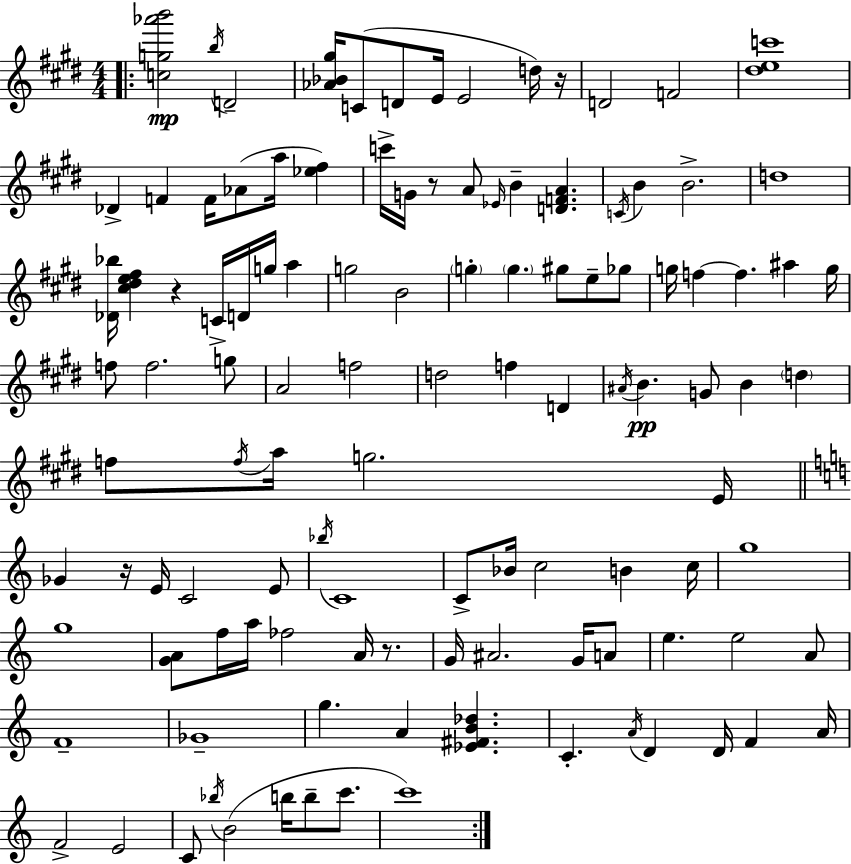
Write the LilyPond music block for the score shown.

{
  \clef treble
  \numericTimeSignature
  \time 4/4
  \key e \major
  \repeat volta 2 { \bar ".|:" <c'' g'' aes''' b'''>2\mp \acciaccatura { b''16 } d'2-- | <aes' bes' gis''>16 c'8( d'8 e'16 e'2 d''16) r16 | d'2 f'2 | <dis'' e'' c'''>1 | \break des'4-> f'4 f'16 aes'8( a''16 <ees'' fis''>4) | c'''16-> g'16 r8 a'8 \grace { ees'16 } b'4-- <d' f' a'>4. | \acciaccatura { c'16 } b'4 b'2.-> | d''1 | \break <des' bes''>16 <cis'' dis'' e'' fis''>4 r4 c'16-> d'16 g''16 a''4 | g''2 b'2 | \parenthesize g''4-. \parenthesize g''4. gis''8 e''8-- ges''8 | g''16 f''4~ f''4. ais''4 g''16 | \break f''8 f''2. g''8 | a'2 f''2 | d''2 f''4 d'4 | \acciaccatura { ais'16 }\pp b'4. g'8 b'4 \parenthesize d''4 | \break f''8 \acciaccatura { f''16 } a''16 g''2. e'16 | \bar "||" \break \key c \major ges'4 r16 e'16 c'2 e'8 | \acciaccatura { bes''16 } c'1 | c'8-> bes'16 c''2 b'4 c''16 | g''1 | \break g''1 | <g' a'>8 f''16 a''16 fes''2 a'16 r8. | g'16 ais'2. g'16 a'8 | e''4. e''2 a'8 | \break f'1-- | ges'1-- | g''4. a'4 <ees' fis' b' des''>4. | c'4.-. \acciaccatura { a'16 } d'4 d'16 f'4 a'16 | \break f'2-> e'2 | c'8 \acciaccatura { bes''16 }( b'2 b''16 b''8-- c'''8. | c'''1) | }
}